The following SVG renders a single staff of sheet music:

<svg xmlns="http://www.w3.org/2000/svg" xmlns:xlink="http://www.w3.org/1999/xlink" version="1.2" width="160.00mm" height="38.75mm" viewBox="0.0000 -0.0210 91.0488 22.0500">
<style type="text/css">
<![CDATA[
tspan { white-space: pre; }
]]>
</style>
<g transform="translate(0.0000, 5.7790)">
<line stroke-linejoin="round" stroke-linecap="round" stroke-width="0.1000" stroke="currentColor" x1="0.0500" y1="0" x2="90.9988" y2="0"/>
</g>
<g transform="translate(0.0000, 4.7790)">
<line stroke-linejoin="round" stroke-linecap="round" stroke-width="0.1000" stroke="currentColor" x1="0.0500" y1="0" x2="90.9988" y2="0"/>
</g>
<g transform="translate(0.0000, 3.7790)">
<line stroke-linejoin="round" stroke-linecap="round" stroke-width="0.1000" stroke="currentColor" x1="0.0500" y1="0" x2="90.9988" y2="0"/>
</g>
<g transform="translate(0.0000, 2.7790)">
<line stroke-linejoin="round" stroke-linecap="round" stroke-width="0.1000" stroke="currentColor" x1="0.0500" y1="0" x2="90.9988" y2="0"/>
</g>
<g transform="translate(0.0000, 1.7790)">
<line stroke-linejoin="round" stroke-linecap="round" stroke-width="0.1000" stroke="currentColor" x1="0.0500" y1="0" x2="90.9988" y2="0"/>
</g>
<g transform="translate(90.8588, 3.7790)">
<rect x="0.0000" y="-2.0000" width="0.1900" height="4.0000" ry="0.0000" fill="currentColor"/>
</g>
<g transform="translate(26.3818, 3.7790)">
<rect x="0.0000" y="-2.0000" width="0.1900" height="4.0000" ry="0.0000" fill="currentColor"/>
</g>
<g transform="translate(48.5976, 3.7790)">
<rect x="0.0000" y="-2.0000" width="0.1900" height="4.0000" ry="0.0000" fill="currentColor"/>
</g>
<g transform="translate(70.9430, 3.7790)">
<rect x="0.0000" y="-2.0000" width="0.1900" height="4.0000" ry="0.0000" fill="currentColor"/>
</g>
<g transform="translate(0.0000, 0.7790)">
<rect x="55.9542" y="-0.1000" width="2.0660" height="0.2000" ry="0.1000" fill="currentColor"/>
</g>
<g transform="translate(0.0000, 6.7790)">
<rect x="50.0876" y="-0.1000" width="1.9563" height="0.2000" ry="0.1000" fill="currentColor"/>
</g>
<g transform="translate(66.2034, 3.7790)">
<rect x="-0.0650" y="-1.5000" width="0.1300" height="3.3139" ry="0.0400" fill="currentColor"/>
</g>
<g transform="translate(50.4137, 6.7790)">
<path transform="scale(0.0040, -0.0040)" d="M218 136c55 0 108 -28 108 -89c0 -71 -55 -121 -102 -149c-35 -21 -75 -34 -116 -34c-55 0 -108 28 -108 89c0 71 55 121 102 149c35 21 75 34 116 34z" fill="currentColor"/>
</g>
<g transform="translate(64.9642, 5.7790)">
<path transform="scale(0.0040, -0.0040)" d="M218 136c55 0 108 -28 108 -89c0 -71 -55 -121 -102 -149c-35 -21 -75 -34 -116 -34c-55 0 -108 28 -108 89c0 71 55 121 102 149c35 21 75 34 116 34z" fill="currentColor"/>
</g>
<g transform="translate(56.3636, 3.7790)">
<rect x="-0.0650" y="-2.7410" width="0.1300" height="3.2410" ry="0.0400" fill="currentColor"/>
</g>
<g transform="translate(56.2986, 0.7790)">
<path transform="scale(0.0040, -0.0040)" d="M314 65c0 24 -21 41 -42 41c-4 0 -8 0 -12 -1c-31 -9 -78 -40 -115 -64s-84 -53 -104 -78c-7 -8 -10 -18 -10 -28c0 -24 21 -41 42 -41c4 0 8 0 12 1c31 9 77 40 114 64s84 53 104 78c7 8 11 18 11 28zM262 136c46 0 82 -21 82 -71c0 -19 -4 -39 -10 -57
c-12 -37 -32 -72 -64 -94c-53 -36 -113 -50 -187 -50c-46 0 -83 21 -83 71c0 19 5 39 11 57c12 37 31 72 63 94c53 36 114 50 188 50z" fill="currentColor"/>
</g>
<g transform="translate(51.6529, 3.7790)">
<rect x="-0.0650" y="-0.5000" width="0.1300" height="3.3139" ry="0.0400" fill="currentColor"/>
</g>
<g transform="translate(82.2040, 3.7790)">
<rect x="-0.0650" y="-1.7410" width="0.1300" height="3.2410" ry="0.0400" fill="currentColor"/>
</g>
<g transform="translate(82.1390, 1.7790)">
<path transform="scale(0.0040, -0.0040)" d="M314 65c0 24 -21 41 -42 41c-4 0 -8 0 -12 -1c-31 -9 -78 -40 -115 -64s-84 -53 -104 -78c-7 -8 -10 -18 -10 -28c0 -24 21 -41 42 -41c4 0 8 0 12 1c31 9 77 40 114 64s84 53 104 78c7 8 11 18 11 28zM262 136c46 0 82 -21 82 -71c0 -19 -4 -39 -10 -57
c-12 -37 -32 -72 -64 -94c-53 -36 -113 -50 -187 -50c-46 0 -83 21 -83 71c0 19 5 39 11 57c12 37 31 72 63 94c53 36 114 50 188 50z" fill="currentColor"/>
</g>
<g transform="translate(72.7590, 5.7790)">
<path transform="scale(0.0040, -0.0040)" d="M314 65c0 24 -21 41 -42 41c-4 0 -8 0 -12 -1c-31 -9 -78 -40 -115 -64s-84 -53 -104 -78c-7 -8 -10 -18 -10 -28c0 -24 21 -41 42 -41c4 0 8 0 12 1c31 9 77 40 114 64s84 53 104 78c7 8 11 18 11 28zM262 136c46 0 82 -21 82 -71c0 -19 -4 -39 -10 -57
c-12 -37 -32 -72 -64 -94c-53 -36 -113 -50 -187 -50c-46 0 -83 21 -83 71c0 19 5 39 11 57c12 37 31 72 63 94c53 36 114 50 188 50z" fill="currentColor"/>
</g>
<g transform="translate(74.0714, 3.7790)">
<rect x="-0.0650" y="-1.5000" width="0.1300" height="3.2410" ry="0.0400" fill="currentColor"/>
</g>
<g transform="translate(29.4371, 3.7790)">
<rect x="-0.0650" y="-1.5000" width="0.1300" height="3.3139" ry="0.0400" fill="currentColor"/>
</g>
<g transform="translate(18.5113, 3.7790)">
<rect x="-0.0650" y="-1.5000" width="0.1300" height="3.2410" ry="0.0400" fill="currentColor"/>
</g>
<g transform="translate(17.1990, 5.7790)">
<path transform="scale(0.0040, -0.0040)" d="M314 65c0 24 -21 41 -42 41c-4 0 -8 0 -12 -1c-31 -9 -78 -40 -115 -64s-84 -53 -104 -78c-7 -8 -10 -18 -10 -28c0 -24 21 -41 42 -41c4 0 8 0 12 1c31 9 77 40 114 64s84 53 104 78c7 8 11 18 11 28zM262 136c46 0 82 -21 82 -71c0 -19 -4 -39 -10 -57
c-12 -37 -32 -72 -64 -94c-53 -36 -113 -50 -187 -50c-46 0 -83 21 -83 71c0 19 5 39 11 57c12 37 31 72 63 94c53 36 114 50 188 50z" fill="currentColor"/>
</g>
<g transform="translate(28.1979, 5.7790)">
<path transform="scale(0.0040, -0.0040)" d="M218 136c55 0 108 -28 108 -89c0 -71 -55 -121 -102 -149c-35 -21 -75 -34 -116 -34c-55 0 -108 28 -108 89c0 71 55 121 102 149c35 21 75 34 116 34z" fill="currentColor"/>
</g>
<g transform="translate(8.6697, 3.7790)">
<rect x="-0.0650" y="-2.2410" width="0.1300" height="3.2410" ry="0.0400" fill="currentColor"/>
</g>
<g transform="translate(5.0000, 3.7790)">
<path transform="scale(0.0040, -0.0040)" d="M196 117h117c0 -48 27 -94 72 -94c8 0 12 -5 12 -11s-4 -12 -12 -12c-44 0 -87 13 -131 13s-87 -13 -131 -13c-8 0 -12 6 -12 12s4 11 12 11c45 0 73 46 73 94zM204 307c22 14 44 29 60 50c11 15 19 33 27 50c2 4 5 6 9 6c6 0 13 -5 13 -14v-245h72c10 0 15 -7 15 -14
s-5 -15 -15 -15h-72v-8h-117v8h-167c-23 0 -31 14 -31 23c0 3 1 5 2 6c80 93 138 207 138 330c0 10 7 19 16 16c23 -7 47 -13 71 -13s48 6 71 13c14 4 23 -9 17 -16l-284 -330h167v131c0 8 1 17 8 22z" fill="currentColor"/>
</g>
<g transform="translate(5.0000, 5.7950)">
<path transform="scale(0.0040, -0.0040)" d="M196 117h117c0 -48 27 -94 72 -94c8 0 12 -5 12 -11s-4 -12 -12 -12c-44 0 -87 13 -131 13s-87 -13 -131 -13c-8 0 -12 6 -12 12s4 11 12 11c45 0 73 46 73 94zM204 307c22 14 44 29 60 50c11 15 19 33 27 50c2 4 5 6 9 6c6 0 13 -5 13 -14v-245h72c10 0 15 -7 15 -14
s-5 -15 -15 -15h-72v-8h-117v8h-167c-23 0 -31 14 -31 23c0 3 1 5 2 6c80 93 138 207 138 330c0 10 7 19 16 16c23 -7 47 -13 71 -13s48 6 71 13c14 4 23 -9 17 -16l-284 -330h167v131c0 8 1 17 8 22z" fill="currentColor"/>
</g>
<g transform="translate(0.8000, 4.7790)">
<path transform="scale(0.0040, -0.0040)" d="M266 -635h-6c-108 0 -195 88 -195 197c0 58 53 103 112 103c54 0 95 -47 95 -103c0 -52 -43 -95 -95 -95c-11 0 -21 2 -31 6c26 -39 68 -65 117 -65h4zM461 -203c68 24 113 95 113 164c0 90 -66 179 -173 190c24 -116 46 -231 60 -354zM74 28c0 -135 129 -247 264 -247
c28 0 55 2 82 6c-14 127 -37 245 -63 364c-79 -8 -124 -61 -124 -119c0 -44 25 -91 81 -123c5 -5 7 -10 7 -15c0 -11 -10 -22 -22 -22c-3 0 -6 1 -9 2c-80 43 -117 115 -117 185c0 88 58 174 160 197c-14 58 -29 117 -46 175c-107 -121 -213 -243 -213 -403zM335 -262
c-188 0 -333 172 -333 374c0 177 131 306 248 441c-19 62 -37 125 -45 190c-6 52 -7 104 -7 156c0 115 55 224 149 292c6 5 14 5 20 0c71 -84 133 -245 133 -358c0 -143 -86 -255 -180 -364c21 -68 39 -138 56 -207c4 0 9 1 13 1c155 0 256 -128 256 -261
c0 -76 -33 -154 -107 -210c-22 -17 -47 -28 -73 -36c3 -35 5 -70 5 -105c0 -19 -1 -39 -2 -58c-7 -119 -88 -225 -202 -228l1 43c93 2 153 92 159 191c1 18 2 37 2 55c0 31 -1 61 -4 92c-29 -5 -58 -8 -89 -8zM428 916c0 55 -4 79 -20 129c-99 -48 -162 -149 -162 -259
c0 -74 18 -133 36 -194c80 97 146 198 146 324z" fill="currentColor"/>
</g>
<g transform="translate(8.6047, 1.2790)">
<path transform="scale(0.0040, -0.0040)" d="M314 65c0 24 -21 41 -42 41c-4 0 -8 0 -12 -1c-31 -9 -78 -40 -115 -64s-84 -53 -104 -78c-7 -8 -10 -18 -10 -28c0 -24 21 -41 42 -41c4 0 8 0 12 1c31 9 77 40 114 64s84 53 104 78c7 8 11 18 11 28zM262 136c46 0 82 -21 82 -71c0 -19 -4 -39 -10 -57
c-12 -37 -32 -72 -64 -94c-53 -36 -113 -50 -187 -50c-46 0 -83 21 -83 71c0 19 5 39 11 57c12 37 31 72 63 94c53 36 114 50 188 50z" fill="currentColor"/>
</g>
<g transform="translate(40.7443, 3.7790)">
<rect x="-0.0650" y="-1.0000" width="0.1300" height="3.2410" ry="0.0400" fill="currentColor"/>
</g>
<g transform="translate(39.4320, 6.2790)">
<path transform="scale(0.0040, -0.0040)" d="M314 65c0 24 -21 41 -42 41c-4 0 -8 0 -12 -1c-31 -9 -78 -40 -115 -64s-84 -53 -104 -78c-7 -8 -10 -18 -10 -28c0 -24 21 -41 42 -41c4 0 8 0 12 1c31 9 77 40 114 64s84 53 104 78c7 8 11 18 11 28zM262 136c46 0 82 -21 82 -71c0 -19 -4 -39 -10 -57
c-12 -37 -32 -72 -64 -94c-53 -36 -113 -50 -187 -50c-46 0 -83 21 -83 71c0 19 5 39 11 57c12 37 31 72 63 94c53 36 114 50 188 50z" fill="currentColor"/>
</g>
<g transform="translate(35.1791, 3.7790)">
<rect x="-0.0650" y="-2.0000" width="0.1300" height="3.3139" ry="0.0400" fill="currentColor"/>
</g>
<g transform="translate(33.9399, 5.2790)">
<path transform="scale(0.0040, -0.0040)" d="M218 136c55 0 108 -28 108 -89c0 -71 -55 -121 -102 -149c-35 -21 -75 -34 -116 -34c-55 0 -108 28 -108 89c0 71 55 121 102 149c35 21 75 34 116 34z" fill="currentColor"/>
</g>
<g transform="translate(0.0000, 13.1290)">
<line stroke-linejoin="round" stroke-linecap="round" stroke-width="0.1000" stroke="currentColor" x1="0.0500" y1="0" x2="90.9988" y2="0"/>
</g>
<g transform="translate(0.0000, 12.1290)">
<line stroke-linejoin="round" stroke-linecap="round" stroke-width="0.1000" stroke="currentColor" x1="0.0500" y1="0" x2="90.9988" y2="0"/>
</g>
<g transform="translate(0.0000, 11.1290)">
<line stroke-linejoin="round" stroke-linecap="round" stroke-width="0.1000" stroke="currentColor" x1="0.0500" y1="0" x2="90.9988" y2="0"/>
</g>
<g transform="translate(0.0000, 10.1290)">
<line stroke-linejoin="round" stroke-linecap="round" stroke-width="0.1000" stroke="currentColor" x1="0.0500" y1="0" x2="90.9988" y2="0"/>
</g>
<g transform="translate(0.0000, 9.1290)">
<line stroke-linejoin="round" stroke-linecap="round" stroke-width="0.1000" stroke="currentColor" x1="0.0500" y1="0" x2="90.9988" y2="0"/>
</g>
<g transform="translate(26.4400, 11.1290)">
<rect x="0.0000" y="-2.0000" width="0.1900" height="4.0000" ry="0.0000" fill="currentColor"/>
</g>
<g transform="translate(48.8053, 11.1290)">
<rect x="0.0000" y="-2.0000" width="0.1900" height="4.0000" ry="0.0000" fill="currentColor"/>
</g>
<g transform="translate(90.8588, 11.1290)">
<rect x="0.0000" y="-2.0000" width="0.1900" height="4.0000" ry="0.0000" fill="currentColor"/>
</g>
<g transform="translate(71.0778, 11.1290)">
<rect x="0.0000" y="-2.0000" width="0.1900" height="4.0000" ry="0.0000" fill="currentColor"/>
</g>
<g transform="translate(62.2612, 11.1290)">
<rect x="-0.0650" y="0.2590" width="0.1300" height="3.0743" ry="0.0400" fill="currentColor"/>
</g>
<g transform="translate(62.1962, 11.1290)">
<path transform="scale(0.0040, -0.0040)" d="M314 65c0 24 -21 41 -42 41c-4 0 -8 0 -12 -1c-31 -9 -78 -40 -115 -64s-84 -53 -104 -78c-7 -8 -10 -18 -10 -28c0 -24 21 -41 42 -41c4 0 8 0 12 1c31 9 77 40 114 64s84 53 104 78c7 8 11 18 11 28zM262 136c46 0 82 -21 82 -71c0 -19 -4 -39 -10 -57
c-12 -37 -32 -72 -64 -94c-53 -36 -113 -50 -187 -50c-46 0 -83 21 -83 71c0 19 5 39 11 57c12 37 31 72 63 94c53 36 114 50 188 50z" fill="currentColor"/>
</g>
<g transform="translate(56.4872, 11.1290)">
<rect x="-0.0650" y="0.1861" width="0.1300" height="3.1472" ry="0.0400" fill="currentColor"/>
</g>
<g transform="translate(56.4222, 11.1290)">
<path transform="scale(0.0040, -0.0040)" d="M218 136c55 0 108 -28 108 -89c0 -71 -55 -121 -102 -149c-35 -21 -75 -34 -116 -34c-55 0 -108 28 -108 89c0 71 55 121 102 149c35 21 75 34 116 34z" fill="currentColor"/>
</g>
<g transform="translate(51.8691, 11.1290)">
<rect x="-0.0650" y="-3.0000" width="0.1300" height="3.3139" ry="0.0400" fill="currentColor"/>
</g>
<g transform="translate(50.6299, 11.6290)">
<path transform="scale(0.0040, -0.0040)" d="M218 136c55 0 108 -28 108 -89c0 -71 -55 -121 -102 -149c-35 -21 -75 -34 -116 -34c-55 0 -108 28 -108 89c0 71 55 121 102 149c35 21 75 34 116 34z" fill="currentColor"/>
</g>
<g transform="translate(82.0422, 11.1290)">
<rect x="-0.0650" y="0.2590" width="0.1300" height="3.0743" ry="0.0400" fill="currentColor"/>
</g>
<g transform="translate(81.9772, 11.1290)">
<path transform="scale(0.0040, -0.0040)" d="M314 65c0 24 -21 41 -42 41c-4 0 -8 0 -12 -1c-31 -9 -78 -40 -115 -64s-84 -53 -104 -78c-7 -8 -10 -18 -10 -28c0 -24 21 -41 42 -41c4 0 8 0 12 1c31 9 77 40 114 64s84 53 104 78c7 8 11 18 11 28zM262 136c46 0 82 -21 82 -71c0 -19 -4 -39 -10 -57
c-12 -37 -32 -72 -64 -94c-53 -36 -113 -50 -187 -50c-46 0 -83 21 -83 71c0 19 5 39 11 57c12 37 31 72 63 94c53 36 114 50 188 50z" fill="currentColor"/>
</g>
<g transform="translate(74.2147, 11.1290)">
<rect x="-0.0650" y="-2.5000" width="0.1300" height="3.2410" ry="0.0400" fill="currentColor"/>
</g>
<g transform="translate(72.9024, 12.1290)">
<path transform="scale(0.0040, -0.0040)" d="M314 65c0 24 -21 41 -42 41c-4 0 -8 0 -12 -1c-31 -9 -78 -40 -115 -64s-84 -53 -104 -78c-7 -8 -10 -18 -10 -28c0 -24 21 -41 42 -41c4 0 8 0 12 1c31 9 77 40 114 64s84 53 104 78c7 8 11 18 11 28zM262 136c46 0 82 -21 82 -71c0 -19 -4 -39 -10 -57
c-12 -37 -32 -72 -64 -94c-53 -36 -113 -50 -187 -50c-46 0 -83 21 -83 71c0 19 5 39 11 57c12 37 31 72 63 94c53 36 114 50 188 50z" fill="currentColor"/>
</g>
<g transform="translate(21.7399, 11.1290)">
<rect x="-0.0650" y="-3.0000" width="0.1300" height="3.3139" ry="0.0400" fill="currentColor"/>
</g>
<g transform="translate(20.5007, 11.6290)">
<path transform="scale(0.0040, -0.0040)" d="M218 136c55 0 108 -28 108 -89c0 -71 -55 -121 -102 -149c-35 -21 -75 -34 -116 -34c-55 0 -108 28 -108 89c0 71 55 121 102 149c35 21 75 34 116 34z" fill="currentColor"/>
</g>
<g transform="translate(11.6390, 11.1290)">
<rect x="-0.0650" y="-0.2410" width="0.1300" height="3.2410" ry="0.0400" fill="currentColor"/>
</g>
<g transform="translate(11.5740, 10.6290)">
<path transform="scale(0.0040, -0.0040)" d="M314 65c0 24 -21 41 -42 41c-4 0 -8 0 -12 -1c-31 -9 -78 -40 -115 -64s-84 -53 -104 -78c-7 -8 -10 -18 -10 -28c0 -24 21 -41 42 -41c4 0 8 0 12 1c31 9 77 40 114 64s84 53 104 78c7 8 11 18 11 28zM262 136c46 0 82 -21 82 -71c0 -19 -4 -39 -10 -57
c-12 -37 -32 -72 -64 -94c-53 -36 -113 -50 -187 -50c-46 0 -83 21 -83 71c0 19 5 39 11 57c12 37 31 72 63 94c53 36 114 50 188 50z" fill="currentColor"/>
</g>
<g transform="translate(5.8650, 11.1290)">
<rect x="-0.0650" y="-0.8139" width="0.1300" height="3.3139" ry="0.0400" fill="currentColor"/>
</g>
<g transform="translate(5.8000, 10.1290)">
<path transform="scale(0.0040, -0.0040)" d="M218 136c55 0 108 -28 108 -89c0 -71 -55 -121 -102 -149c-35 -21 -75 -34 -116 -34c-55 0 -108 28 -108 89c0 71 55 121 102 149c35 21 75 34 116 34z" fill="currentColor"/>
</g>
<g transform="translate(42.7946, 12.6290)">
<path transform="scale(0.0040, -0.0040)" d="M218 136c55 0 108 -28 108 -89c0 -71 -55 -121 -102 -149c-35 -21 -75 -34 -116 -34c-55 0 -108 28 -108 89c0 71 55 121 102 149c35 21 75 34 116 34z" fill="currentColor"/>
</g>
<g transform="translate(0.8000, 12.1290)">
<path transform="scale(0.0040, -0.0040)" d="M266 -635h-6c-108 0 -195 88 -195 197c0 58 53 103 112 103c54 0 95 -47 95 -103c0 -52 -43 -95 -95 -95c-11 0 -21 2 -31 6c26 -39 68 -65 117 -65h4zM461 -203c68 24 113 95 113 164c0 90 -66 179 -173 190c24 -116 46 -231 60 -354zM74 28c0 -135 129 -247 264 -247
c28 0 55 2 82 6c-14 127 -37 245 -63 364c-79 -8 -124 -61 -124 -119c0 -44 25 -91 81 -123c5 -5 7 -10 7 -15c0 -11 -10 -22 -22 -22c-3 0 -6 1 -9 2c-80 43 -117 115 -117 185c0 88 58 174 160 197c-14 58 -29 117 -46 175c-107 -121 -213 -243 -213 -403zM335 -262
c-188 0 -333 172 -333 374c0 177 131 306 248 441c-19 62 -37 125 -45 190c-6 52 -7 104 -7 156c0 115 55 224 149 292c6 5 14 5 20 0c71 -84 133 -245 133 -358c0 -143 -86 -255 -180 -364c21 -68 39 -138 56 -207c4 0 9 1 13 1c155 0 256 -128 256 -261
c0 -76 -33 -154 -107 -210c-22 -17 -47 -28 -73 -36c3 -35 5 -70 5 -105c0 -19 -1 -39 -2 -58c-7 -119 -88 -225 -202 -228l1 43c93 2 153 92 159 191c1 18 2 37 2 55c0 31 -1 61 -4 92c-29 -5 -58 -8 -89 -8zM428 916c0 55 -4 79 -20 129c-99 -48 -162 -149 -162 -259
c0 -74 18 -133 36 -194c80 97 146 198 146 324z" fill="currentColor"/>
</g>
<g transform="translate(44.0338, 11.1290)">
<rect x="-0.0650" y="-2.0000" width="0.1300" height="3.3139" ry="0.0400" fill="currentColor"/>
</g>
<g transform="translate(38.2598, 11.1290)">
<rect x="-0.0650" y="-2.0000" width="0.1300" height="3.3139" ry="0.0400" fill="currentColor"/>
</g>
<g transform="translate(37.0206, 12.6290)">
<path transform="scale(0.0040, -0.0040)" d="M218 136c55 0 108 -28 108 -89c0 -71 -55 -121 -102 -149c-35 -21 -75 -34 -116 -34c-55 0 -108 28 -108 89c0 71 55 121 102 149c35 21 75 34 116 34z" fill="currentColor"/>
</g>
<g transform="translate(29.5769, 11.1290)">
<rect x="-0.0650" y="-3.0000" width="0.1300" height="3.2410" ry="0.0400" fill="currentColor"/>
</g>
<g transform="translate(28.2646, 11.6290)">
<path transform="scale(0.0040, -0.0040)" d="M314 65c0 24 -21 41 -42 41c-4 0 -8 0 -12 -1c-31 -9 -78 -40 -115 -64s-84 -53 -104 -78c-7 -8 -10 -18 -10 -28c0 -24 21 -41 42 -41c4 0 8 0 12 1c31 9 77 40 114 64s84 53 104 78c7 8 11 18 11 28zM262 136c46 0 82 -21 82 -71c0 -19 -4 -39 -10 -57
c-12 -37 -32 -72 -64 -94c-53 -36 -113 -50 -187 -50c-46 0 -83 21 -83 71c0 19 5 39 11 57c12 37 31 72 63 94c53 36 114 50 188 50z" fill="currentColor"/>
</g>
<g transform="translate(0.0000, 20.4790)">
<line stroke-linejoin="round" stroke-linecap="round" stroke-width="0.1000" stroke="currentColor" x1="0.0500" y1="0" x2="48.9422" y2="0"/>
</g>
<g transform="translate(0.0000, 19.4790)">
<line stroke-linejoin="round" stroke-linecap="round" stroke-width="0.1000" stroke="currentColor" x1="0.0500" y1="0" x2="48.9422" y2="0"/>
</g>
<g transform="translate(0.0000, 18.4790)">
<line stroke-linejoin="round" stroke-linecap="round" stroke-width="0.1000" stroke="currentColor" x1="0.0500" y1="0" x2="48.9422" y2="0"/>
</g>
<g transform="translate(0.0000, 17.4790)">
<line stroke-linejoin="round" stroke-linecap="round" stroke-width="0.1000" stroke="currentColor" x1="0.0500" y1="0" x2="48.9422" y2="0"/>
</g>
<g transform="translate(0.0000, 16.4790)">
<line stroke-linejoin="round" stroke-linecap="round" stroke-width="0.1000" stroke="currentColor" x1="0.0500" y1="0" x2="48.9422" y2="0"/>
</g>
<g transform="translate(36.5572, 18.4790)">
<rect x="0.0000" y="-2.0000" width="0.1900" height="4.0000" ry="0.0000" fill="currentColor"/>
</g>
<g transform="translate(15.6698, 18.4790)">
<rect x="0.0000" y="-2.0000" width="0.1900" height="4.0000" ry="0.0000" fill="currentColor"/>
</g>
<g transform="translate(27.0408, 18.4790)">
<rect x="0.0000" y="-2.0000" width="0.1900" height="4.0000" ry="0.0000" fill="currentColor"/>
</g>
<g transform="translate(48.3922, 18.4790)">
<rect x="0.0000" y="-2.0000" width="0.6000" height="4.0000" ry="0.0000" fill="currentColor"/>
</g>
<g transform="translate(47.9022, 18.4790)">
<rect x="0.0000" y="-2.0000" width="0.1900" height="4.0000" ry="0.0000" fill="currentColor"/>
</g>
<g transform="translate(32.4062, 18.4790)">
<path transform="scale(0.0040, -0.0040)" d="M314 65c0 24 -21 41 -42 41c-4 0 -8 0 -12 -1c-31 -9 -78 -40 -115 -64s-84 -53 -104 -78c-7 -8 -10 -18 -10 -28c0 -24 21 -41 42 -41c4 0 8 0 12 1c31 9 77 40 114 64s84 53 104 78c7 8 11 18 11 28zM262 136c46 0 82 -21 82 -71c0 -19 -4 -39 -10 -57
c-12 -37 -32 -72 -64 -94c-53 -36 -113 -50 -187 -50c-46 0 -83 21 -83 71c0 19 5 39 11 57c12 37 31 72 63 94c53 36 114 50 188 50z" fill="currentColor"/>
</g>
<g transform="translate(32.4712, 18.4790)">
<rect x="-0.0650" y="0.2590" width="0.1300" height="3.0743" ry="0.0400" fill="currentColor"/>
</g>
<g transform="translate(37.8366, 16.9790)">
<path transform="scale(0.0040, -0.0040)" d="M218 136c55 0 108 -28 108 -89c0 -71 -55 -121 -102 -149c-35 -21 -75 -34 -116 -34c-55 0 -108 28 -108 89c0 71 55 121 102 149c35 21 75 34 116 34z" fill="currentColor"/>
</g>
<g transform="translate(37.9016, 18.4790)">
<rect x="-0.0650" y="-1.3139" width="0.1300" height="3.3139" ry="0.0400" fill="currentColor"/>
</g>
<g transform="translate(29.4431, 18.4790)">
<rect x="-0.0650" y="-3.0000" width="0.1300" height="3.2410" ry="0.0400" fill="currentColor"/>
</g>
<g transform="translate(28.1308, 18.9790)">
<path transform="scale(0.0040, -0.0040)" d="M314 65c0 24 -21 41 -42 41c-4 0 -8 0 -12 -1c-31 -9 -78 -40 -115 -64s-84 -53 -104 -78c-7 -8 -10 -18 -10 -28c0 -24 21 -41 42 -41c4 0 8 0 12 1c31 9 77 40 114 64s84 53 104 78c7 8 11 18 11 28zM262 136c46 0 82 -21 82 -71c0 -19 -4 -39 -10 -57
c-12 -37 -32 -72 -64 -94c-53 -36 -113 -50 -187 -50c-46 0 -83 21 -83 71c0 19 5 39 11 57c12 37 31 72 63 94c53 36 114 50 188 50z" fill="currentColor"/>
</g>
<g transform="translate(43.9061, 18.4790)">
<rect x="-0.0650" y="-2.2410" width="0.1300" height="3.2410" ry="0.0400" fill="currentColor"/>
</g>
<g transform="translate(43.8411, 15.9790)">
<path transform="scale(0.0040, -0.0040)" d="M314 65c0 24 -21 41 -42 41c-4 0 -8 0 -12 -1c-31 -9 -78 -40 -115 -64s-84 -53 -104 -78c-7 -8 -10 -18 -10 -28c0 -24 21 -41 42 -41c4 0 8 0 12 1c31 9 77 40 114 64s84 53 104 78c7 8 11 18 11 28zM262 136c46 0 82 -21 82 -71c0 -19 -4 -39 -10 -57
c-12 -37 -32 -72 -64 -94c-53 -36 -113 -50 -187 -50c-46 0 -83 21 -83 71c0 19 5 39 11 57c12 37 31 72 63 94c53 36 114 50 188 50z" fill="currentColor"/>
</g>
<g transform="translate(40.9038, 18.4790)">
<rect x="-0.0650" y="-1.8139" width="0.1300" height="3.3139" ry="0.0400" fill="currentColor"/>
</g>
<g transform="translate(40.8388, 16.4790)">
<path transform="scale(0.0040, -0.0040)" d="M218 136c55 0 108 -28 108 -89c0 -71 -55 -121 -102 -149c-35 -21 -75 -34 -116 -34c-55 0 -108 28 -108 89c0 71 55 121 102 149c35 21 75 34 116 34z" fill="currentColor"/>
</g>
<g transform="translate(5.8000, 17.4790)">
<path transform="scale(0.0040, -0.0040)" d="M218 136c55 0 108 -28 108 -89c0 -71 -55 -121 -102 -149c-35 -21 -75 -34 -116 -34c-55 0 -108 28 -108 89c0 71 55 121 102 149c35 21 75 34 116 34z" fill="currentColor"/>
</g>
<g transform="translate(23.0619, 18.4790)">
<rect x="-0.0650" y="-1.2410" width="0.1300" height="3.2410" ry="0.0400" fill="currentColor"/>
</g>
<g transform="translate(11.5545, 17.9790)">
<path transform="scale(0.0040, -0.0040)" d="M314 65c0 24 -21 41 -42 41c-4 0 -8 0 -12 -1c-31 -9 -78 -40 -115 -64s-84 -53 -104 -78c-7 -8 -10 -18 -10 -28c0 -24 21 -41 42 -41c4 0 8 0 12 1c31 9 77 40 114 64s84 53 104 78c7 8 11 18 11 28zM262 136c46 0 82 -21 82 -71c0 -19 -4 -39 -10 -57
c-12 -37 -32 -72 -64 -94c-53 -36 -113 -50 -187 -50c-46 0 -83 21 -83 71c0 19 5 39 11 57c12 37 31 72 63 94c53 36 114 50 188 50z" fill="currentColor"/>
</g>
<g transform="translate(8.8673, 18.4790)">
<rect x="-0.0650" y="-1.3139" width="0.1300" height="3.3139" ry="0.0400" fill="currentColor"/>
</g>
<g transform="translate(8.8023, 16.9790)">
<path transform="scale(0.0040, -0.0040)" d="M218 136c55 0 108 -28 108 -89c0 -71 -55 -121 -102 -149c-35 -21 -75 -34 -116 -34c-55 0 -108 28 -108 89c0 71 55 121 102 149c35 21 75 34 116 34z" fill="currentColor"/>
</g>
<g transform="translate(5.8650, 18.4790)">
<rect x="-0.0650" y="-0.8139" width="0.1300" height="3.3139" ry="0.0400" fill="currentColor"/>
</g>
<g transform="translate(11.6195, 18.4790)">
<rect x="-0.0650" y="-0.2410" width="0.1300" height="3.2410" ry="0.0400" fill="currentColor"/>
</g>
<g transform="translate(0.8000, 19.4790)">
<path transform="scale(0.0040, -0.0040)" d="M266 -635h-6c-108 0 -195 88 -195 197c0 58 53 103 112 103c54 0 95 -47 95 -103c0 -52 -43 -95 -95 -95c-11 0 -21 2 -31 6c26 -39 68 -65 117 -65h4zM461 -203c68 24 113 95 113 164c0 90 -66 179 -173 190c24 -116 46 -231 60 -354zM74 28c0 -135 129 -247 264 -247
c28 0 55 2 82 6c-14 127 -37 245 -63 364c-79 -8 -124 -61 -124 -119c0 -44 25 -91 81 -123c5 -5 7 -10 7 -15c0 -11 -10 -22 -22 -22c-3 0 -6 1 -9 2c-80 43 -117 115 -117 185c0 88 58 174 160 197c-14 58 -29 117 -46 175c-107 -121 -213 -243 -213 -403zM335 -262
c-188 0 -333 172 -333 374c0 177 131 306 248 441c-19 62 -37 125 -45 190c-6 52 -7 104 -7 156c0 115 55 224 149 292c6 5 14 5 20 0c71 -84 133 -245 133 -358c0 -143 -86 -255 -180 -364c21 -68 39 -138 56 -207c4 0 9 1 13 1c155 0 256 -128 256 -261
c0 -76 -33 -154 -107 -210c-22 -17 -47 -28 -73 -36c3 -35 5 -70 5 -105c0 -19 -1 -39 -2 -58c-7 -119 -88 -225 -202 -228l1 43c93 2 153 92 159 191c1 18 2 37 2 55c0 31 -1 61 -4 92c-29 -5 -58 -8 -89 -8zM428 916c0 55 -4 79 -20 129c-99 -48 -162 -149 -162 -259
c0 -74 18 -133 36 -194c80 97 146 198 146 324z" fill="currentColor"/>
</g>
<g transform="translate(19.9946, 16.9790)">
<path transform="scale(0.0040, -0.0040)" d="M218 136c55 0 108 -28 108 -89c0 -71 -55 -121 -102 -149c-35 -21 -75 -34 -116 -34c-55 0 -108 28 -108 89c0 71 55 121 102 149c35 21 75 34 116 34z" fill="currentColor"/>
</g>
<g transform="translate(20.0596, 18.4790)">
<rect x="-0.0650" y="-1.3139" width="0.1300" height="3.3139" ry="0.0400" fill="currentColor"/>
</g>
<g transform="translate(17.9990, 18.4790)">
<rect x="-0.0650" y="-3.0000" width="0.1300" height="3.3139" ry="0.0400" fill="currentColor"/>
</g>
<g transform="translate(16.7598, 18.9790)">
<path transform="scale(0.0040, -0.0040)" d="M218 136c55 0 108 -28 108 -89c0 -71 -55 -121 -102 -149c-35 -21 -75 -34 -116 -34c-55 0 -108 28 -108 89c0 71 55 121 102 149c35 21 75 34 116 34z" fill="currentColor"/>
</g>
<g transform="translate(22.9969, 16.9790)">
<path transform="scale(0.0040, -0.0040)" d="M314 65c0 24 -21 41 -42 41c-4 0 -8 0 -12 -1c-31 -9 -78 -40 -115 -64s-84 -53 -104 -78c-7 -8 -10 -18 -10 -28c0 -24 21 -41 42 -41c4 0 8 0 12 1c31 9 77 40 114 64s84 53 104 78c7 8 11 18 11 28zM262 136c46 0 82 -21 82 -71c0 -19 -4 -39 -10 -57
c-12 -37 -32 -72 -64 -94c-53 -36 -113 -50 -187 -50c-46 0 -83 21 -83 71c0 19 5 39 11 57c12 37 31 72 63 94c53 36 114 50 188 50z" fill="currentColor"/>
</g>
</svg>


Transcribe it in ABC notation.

X:1
T:
M:4/4
L:1/8
K:C
g4 E4 | E2 F2 D4 | C2 a4 E2 | E4 f4 |
d2 c4 A2 | A4 F2 F2 | A2 B2 B4 | G4 B4 |
d2 e2 c4 | A2 e2 e4 | A4 B4 | e2 f2 g4 |]